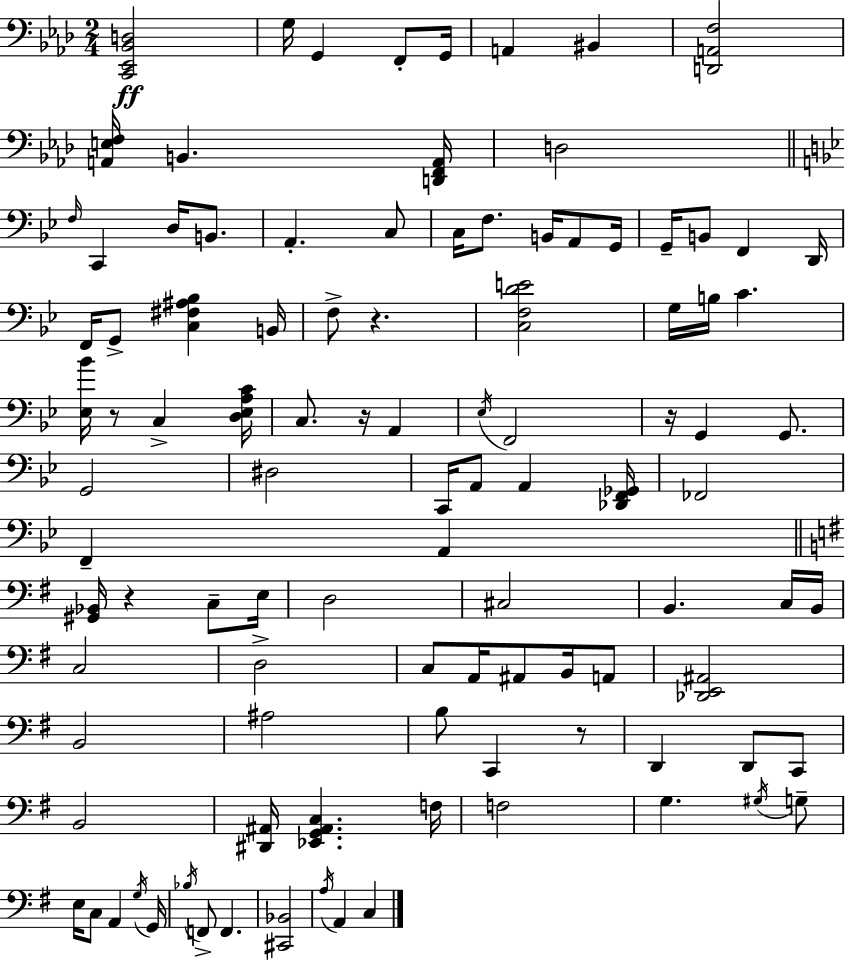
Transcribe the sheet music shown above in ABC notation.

X:1
T:
M:2/4
L:1/8
K:Ab clef=bass
!ff![C,,E,,B,,=D,]4 | G,/2 G,,2 .F,, G,,/2 | =A,,2 ^B,,2 | [=D,,=A,,F,]4 |
[=A,,=E,F,]/2 =B,,3 [=D,,F,,=A,,]/2 | =D,4 ||
K:Gm clef=bass
{F,/2} C,,2 D,/2 =B,,3/2 | .A,,3 C, | C,/2 F,3/2 =B,,/2 A,, G,,/2 | !tenuto!G,,/2 =B,, F,,2 D,,/2 |
F,,/2 !accent!G,, [C,^F,^A,B,]2 =B,,/2 | !accent!F, z3 | [C,F,D=E]4 | G,/2 =B,/2 C3 |
[E,B]/2 z !accent!C,2 [D,E,A,C]/2 | C,3/2 z/2 A,,2 | {/E,/2} F,,4 | z/2 G,,2 G,,3/2 |
G,,4 | ^D,4 | C,,/2 A,, A,,2 [_D,,F,,_G,,]/2 | _F,,4 |
!tenuto!F,,2 A,,2 ||
K:G clef=bass
[^G,,_B,,]/2 z2 !tenuto!C, E,/2 | D,4 | ^C,4 | B,,3 C,/2 B,,/2 |
C,4 | !accent!D,4 | C, A,,/2 ^A,, B,,/2 =A,, | [_D,,E,,^A,,]4 |
B,,4 | ^A,4 | B, C,,2 z | D,,2 D,, C,, |
B,,4 | [^D,,^A,,]/2 [_E,,G,,^A,,C,]3 =F,/2 | =F,4 | G,3 {/^G,/2} !tenuto!=G, |
E,/2 C, A,,2 {/G,/2} G,,/2 | {/_B,/2} !accent!=F,, =F,,3 | [^C,,_B,,]4 | {/A,/2} A,,2 C,2 |]